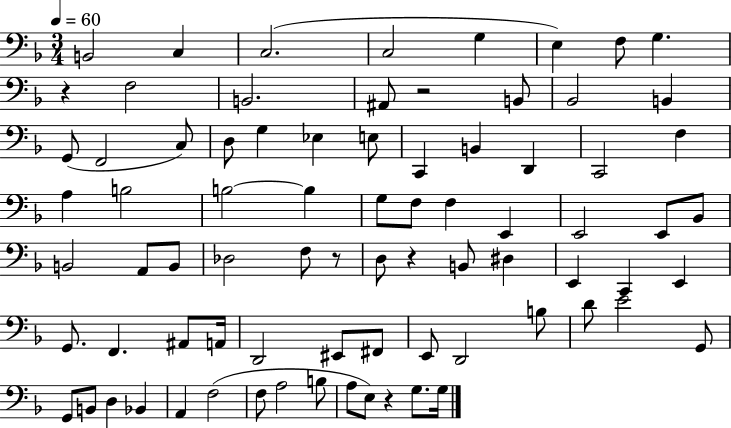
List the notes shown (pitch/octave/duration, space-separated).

B2/h C3/q C3/h. C3/h G3/q E3/q F3/e G3/q. R/q F3/h B2/h. A#2/e R/h B2/e Bb2/h B2/q G2/e F2/h C3/e D3/e G3/q Eb3/q E3/e C2/q B2/q D2/q C2/h F3/q A3/q B3/h B3/h B3/q G3/e F3/e F3/q E2/q E2/h E2/e Bb2/e B2/h A2/e B2/e Db3/h F3/e R/e D3/e R/q B2/e D#3/q E2/q C2/q E2/q G2/e. F2/q. A#2/e A2/s D2/h E#2/e F#2/e E2/e D2/h B3/e D4/e E4/h G2/e G2/e B2/e D3/q Bb2/q A2/q F3/h F3/e A3/h B3/e A3/e E3/e R/q G3/e. G3/s